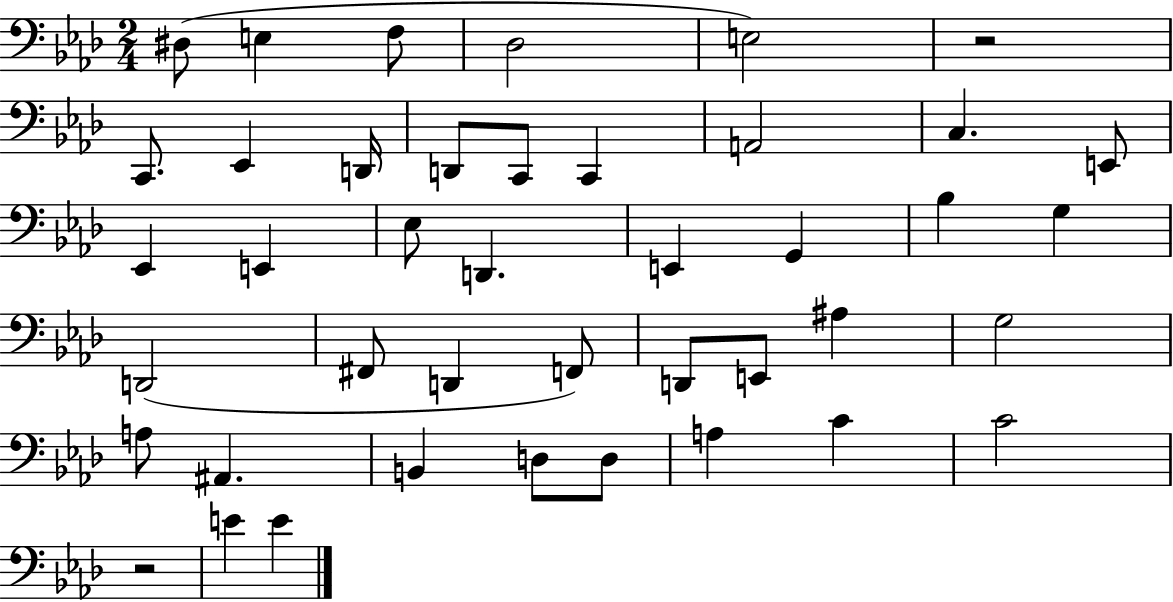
{
  \clef bass
  \numericTimeSignature
  \time 2/4
  \key aes \major
  dis8( e4 f8 | des2 | e2) | r2 | \break c,8. ees,4 d,16 | d,8 c,8 c,4 | a,2 | c4. e,8 | \break ees,4 e,4 | ees8 d,4. | e,4 g,4 | bes4 g4 | \break d,2( | fis,8 d,4 f,8) | d,8 e,8 ais4 | g2 | \break a8 ais,4. | b,4 d8 d8 | a4 c'4 | c'2 | \break r2 | e'4 e'4 | \bar "|."
}